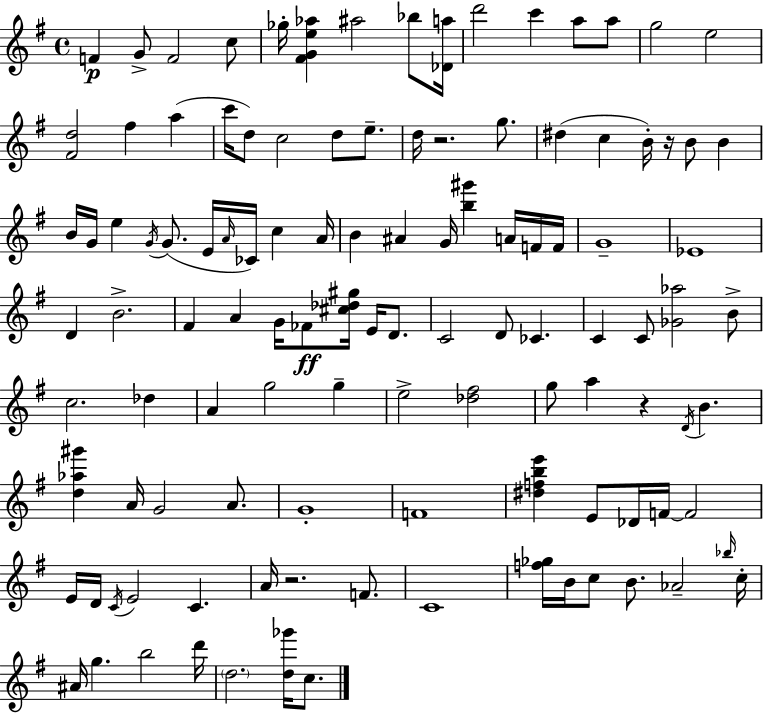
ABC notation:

X:1
T:
M:C
L:1/8
K:Em
!p!=F2 !accent!G =F4 c | ._g/2 [F=Ge_a]2 ^a4 _b [_D=a]/2 | d'4 c'2 a a | g4 e4 |
[Fd]4 f2 (a2 | c'/2 d) c4 d !tenuto!e3/2 | d/2 z6 g3/2 | (^d2 c2 .B/2) z/2 B B2 |
B/2 G/2 e2 {/G/2} (G3/2 E/2 {A/2} _C/2) =c2 A/2 | B2 ^A2 G/2 [b^g']2 =A/2 =F/2 =F/2 | !tenuto!G8 | _E8 |
D2 !accent!B6 | F2 A2 G/2 !ff!_F [^c_d^g]/2 E/2 =D3/2 | C4 D _C3 | C2 C [_G_a]4 !accent!B |
c6 _d2 | A2 g4 !tenuto!g2 | !accent!e4 [_df]4 | g a2 z2 {/D/2} B3 |
[d_a^g']2 =A/2 =G4 =A3/2 | .G8 | =F8 | [^d=fbe']2 E _D/2 =F/2- =F4 |
E/2 D/2 {/C/2} E4 C3 | A/2 z6 =F3/2 | C8 | [=f_g]/2 B/2 c B3/2 !tenuto!_A4 {_b/2} .c/2 |
^A/2 g3 b4 d'/2 | d6 [d_g']/2 c3/2 |]